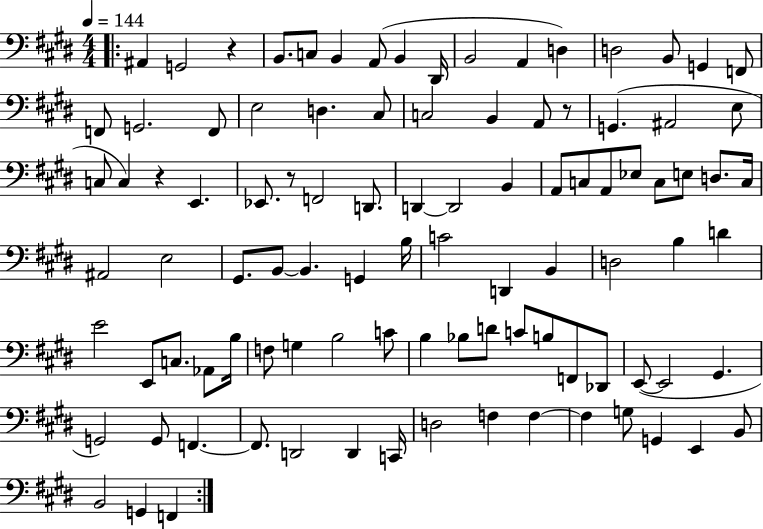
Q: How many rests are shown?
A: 4